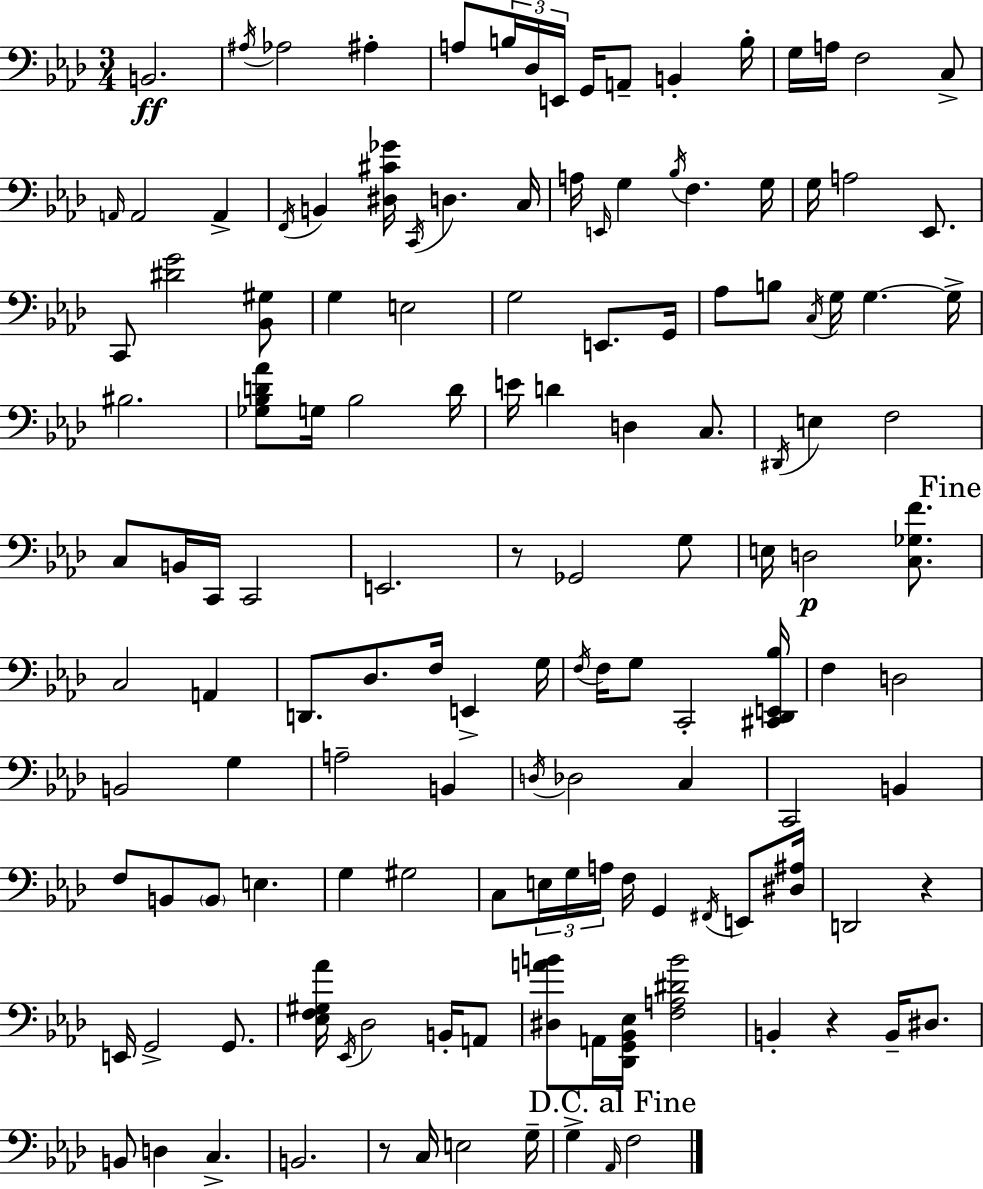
{
  \clef bass
  \numericTimeSignature
  \time 3/4
  \key aes \major
  b,2.\ff | \acciaccatura { ais16 } aes2 ais4-. | a8 \tuplet 3/2 { b16 des16 e,16 } g,16 a,8-- b,4-. b16-. | g16 a16 f2 c8-> | \break \grace { a,16 } a,2 a,4-> | \acciaccatura { f,16 } b,4 <dis cis' ges'>16 \acciaccatura { c,16 } d4. c16 | a16 \grace { e,16 } g4 \acciaccatura { bes16 } f4. g16 | g16 a2 ees,8. | \break c,8 <dis' g'>2 <bes, gis>8 | g4 e2 | g2 e,8. g,16 | aes8 b8 \acciaccatura { c16 } g16 g4.~ g16-> | \break bis2. | <ges bes d' aes'>8 g16 bes2 d'16 | e'16 d'4 d4 c8. | \acciaccatura { dis,16 } e4 f2 | \break c8 b,16 c,16 c,2 | e,2. | r8 ges,2 g8 | e16 d2\p <c ges f'>8. | \break \once \override Score.RehearsalMark.break-visibility = #begin-of-line-invisible \once \override Score.RehearsalMark.self-alignment-X = #RIGHT \mark "Fine" c2 a,4 | d,8. des8. f16 e,4-> g16 | \acciaccatura { f16 } f16 g8 c,2-. <cis, des, e, bes>16 | f4 d2 | \break b,2 g4 | a2-- b,4 | \acciaccatura { d16 } des2 c4 | c,2 b,4 | \break f8 b,8 \parenthesize b,8 e4. | g4 gis2 | c8 \tuplet 3/2 { e16 g16 a16 } f16 g,4 \acciaccatura { fis,16 } e,8 <dis ais>16 | d,2 r4 | \break e,16 g,2-> g,8. | <ees f gis aes'>16 \acciaccatura { ees,16 } des2 b,16-. a,8 | <dis a' b'>8 a,16 <des, g, bes, ees>16 <f a dis' b'>2 | b,4-. r4 b,16-- dis8. | \break b,8 d4 c4.-> | b,2. | r8 c16 e2 g16-- | g4-> \grace { aes,16 } f2 | \break \once \override Score.RehearsalMark.break-visibility = #begin-of-line-invisible \once \override Score.RehearsalMark.self-alignment-X = #RIGHT \mark "D.C. al Fine" \bar "|."
}